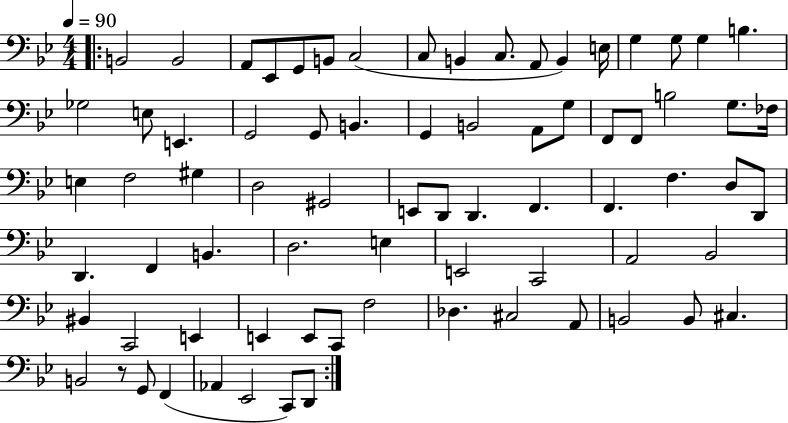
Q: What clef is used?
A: bass